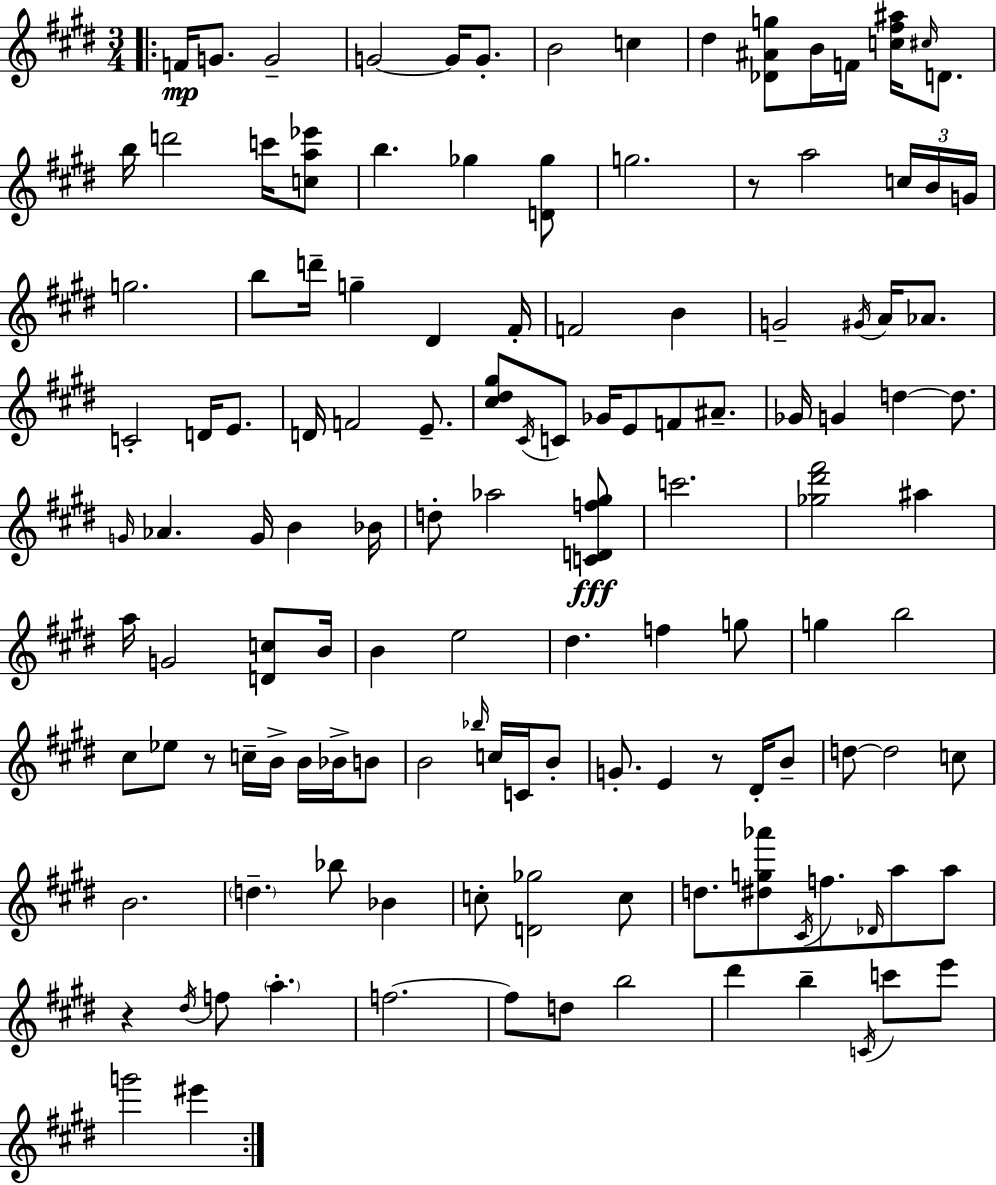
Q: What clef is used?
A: treble